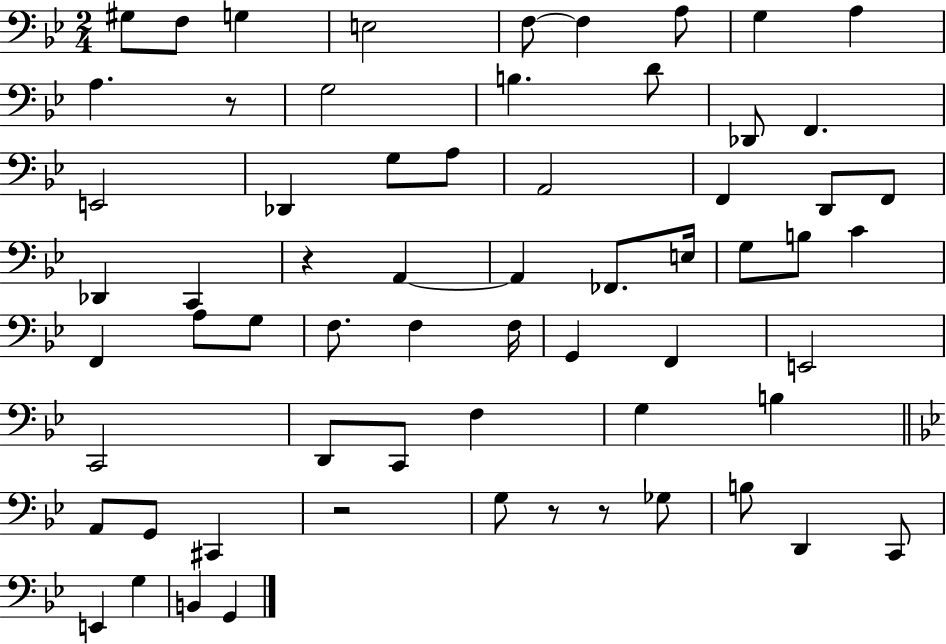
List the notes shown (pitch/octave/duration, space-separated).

G#3/e F3/e G3/q E3/h F3/e F3/q A3/e G3/q A3/q A3/q. R/e G3/h B3/q. D4/e Db2/e F2/q. E2/h Db2/q G3/e A3/e A2/h F2/q D2/e F2/e Db2/q C2/q R/q A2/q A2/q Fb2/e. E3/s G3/e B3/e C4/q F2/q A3/e G3/e F3/e. F3/q F3/s G2/q F2/q E2/h C2/h D2/e C2/e F3/q G3/q B3/q A2/e G2/e C#2/q R/h G3/e R/e R/e Gb3/e B3/e D2/q C2/e E2/q G3/q B2/q G2/q